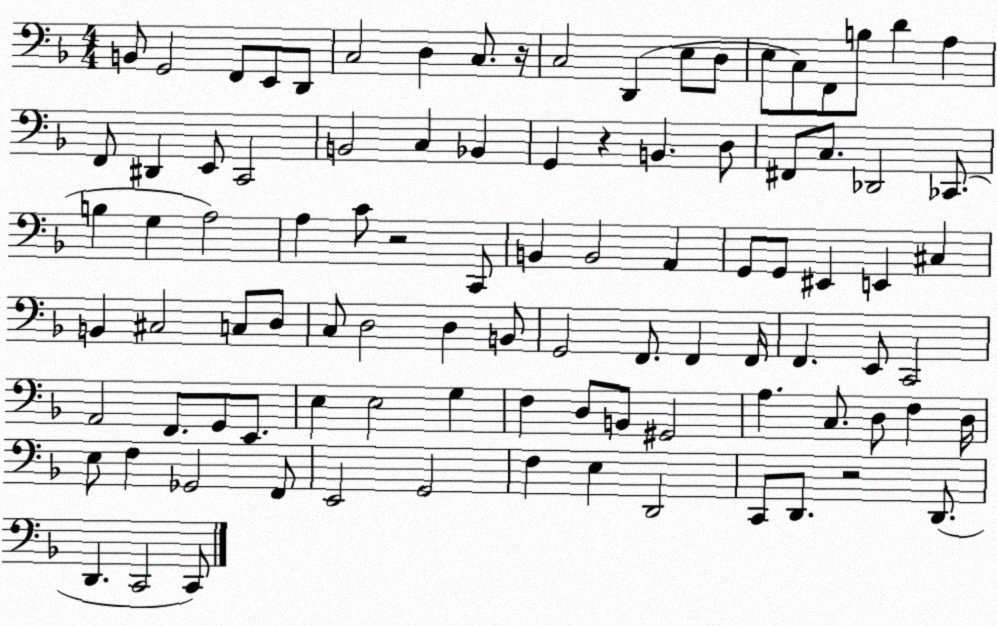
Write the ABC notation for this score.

X:1
T:
M:4/4
L:1/8
K:F clef=bass
=B,, G,,4 F,, E,, D,, | C,4 D,2 C,3/2 z/2 | C,4 (D,,2 E, D, | E, C,) F,, =B, D2 A,2 |
F,, ^D,,2 E,, C,,4 | =B,,4 C,2 _B,,2 | G,,2 z2 =B,,3 D, | ^F,, C,3/2 _D,,4 (_C,,3/2 |
=B,2 G,2 A,4) | A,2 C z4 C,, | =B,,2 =B,,4 A,,2 | G,, G,, ^E,,2 =E,,2 ^C,2 |
=B,,2 ^C,4 =C, D, | C, D,4 D,2 =B,, | G,,4 F,,3/2 F,,2 F,,/2 | F,,3 E,, C,,4 |
A,,4 F,,3/2 G,, E,,3/2 | E,2 E,4 G,2 | F,2 D, =B,, ^G,,4 | A,3 C,3/2 D, F,2 D,/2 |
E, F,2 _G,,4 F,, | E,,4 G,,4 | F,2 E,2 D,,4 | C,, D,,3/2 z4 (D,,3/2 |
D,,3 C,,4 C,,) |]